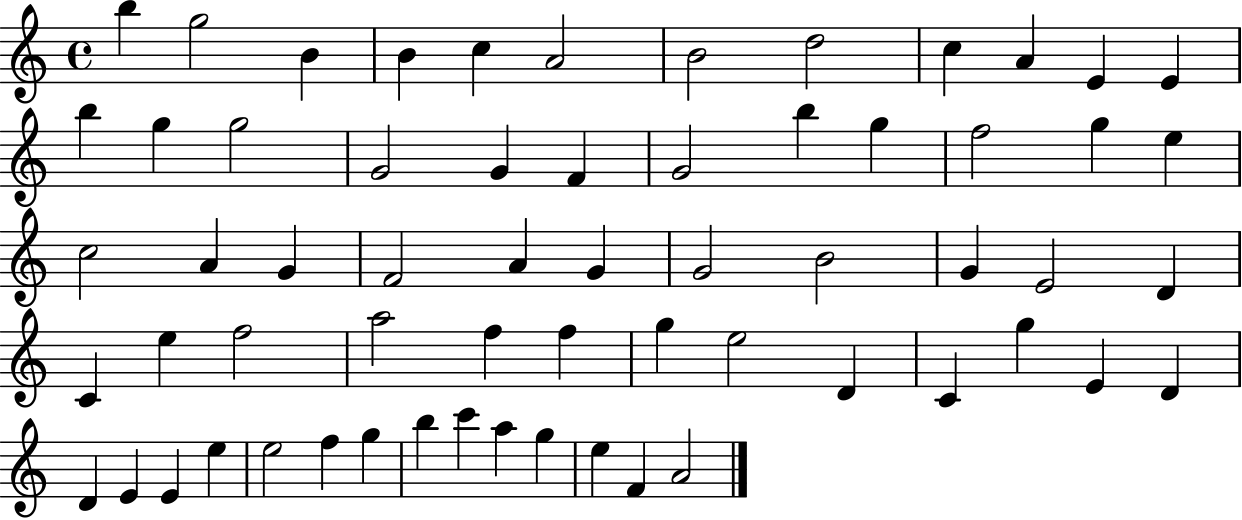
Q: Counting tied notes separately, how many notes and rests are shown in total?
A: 62